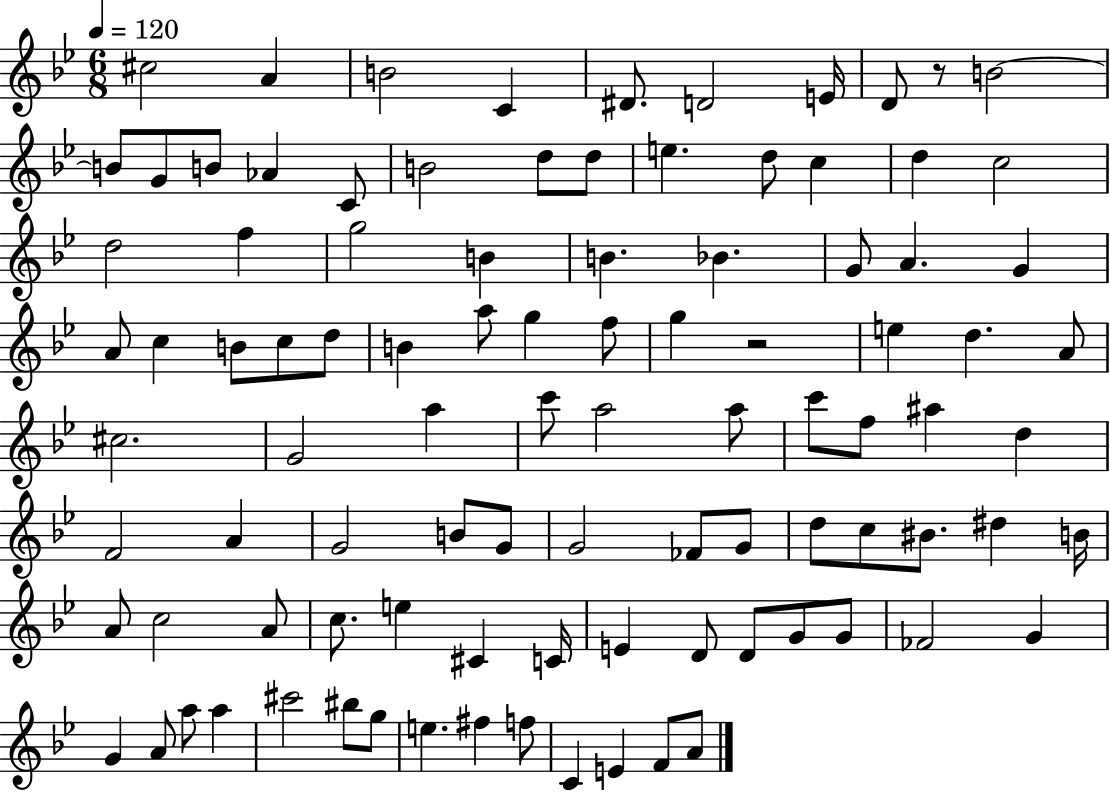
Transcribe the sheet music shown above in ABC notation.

X:1
T:
M:6/8
L:1/8
Q:1/4=120
K:Bb
^c4 A2 | =B4 C2 | ^D3/2 =D4 =E/2 | D z =B4- |
=B G =B _A2 C | =B4 d d | =e3 d c2 | d2 c4 |
d4 f2 | g4 =B2 | =B3 _B3 | G A3 G2 |
A c2 =B c d | =B2 a g2 f | g2 z4 | =e2 d3 A |
^c6 | G4 a2 | c' a4 a | c' f ^a2 d2 |
F4 A2 | G4 =B G | G4 _F G | d c ^B3/2 ^d2 =B/2 |
A c4 A | c3/2 =e2 ^C2 =C/2 | =E2 D D G G | _F4 G2 |
G2 A a a2 | ^c'4 ^b g | =e3 ^f2 =f | C2 =E2 F A |]